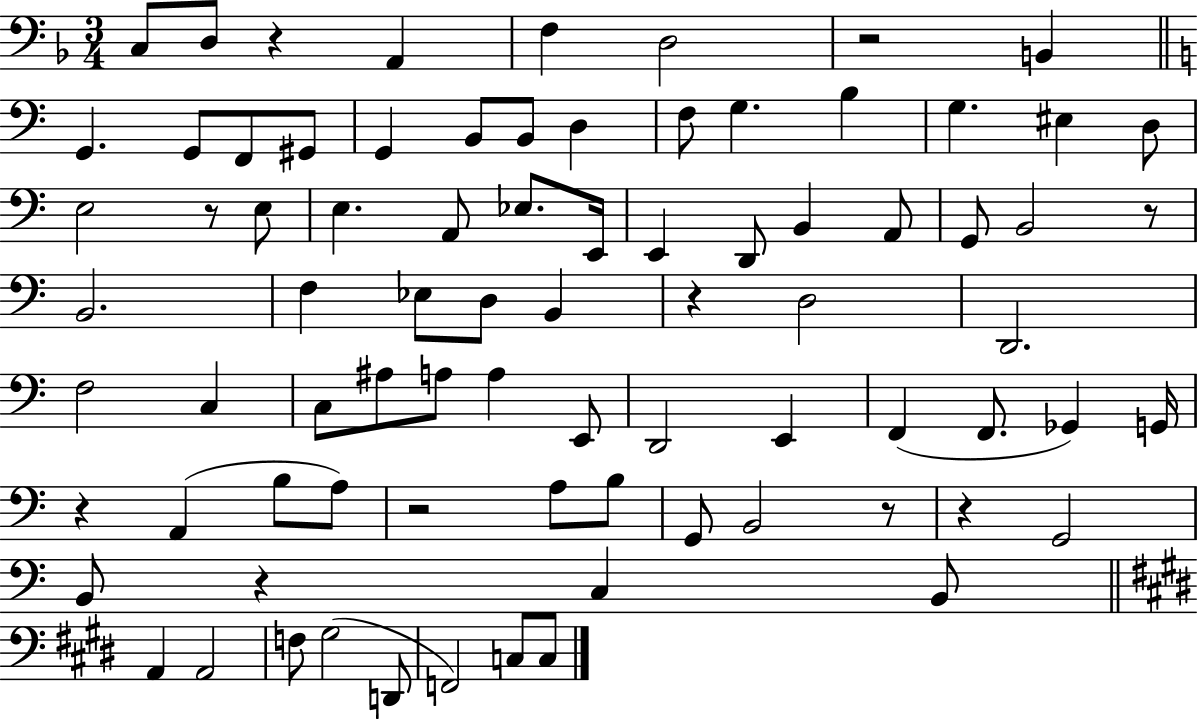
{
  \clef bass
  \numericTimeSignature
  \time 3/4
  \key f \major
  c8 d8 r4 a,4 | f4 d2 | r2 b,4 | \bar "||" \break \key c \major g,4. g,8 f,8 gis,8 | g,4 b,8 b,8 d4 | f8 g4. b4 | g4. eis4 d8 | \break e2 r8 e8 | e4. a,8 ees8. e,16 | e,4 d,8 b,4 a,8 | g,8 b,2 r8 | \break b,2. | f4 ees8 d8 b,4 | r4 d2 | d,2. | \break f2 c4 | c8 ais8 a8 a4 e,8 | d,2 e,4 | f,4( f,8. ges,4) g,16 | \break r4 a,4( b8 a8) | r2 a8 b8 | g,8 b,2 r8 | r4 g,2 | \break b,8 r4 c4 b,8 | \bar "||" \break \key e \major a,4 a,2 | f8 gis2( d,8 | f,2) c8 c8 | \bar "|."
}